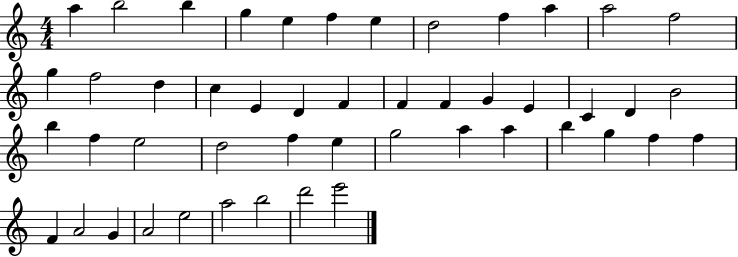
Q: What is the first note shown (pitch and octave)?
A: A5